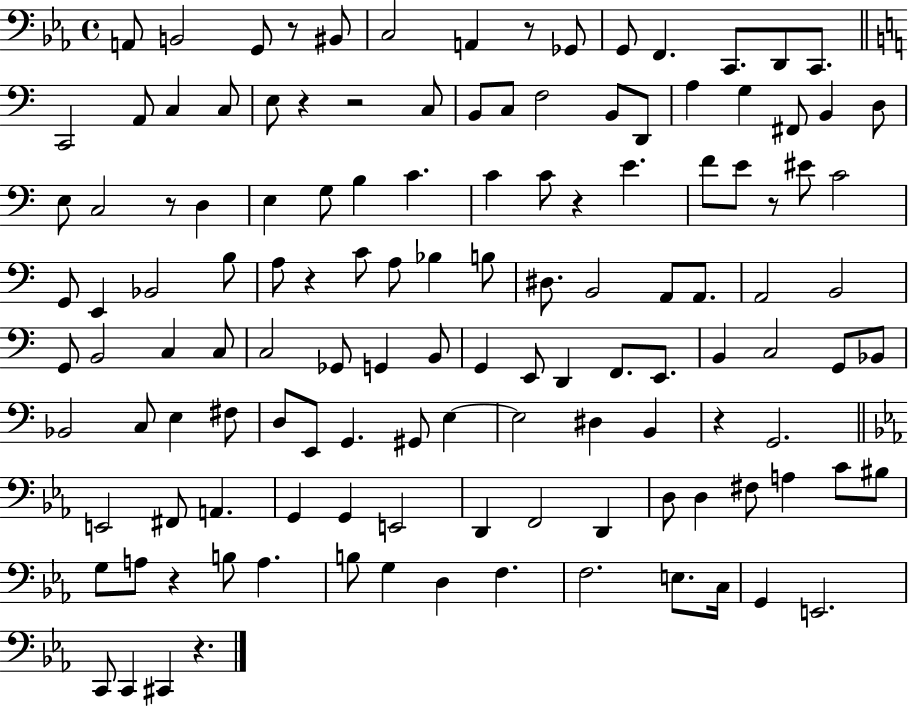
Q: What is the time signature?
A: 4/4